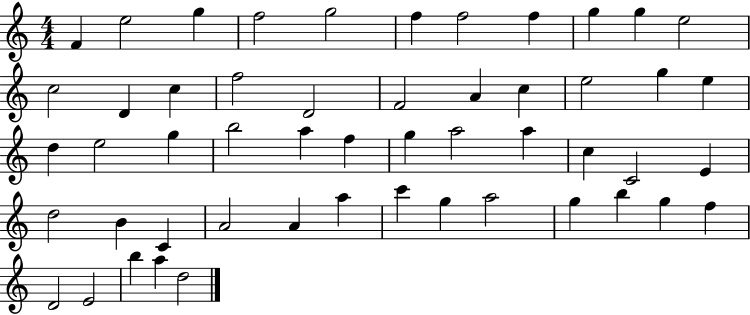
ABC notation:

X:1
T:
M:4/4
L:1/8
K:C
F2 e4 g2 | f4 g4 | f2 f4 f2 | g2 g2 e4 |
c4 D2 c2 | f4 D4 | F4 A2 c2 | e4 g2 e2 |
d2 e4 g2 | b4 a2 f2 | g2 a4 a2 | c2 C4 E2 |
d4 B2 C2 | A4 A2 a2 | c'2 g2 a4 | g2 b2 g2 f2 |
D4 E4 | b2 a2 d4 |]